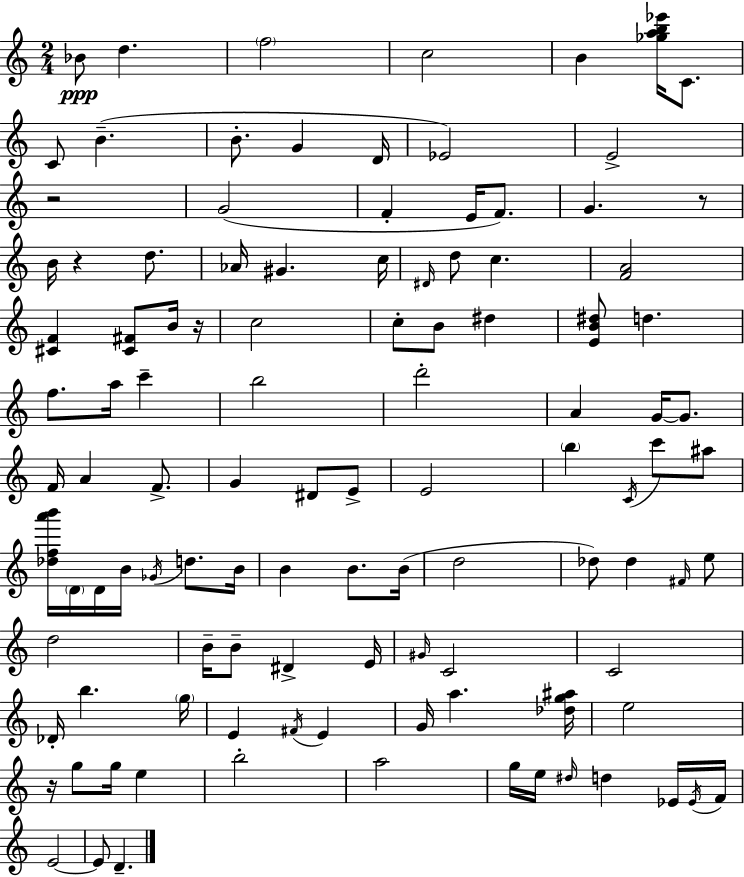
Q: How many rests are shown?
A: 5